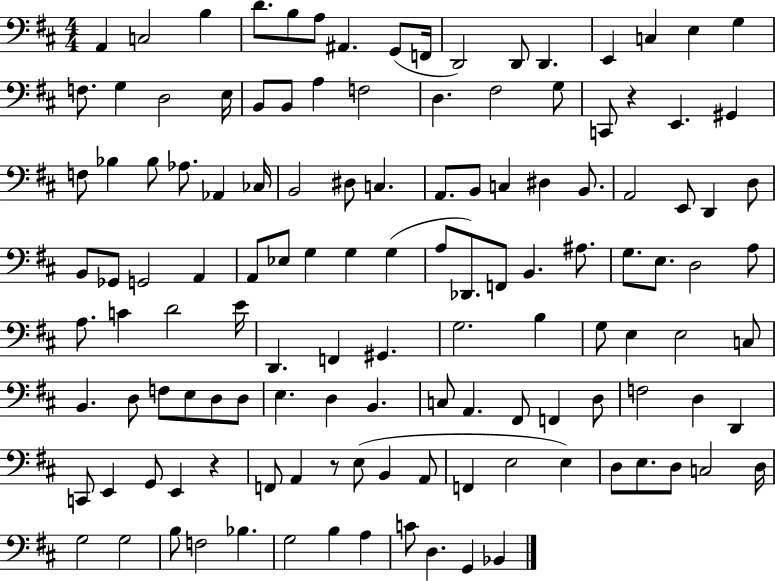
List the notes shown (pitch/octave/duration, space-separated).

A2/q C3/h B3/q D4/e. B3/e A3/e A#2/q. G2/e F2/s D2/h D2/e D2/q. E2/q C3/q E3/q G3/q F3/e. G3/q D3/h E3/s B2/e B2/e A3/q F3/h D3/q. F#3/h G3/e C2/e R/q E2/q. G#2/q F3/e Bb3/q Bb3/e Ab3/e. Ab2/q Cb3/s B2/h D#3/e C3/q. A2/e. B2/e C3/q D#3/q B2/e. A2/h E2/e D2/q D3/e B2/e Gb2/e G2/h A2/q A2/e Eb3/e G3/q G3/q G3/q A3/e Db2/e. F2/e B2/q. A#3/e. G3/e. E3/e. D3/h A3/e A3/e. C4/q D4/h E4/s D2/q. F2/q G#2/q. G3/h. B3/q G3/e E3/q E3/h C3/e B2/q. D3/e F3/e E3/e D3/e D3/e E3/q. D3/q B2/q. C3/e A2/q. F#2/e F2/q D3/e F3/h D3/q D2/q C2/e E2/q G2/e E2/q R/q F2/e A2/q R/e E3/e B2/q A2/e F2/q E3/h E3/q D3/e E3/e. D3/e C3/h D3/s G3/h G3/h B3/e F3/h Bb3/q. G3/h B3/q A3/q C4/e D3/q. G2/q Bb2/q